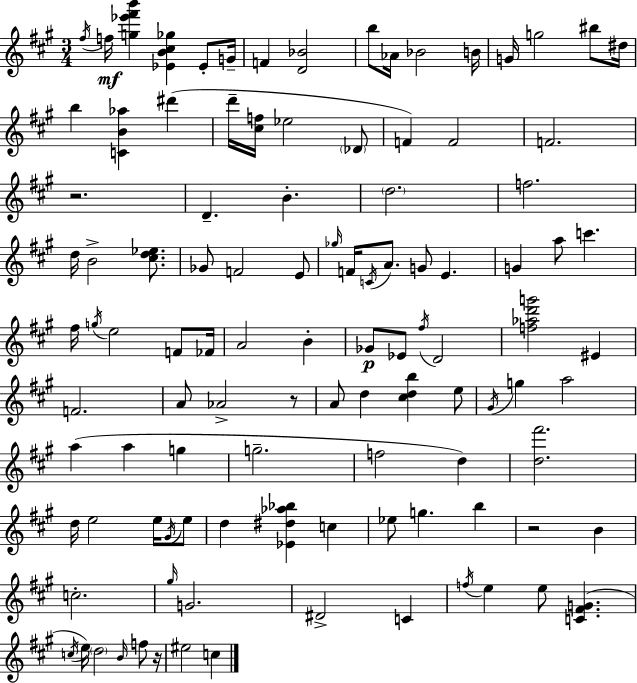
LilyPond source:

{
  \clef treble
  \numericTimeSignature
  \time 3/4
  \key a \major
  \acciaccatura { fis''16 }\mf f''16 <g'' ees''' fis''' b'''>4 <ees' b' cis'' ges''>4 ees'8-. g'16-- | f'4 <d' bes'>2 | b''8 aes'16 bes'2 b'16 | g'16 g''2 bis''8 dis''16 | \break b''4 <c' b' aes''>4 dis'''4( | d'''16-- <cis'' f''>16 ees''2 \parenthesize des'8 | f'4) f'2 | f'2. | \break r2. | d'4.-- b'4.-. | \parenthesize d''2. | f''2. | \break d''16 b'2-> <cis'' d'' ees''>8. | ges'8 f'2 e'8 | \grace { ges''16 } f'16 \acciaccatura { c'16 } a'8. g'8 e'4. | g'4 a''8 c'''4. | \break fis''16 \acciaccatura { g''16 } e''2 f'8 fes'16 | a'2 b'4-. | ges'8\p ees'8 \acciaccatura { fis''16 } d'2 | <f'' aes'' d''' g'''>2 eis'4 | \break f'2. | a'8 aes'2-> r8 | a'8 d''4 <cis'' d'' b''>4 e''8 | \acciaccatura { gis'16 } g''4 a''2 | \break a''4( a''4 g''4 | g''2.-- | f''2 d''4) | <d'' fis'''>2. | \break d''16 e''2 e''16 \acciaccatura { gis'16 } e''8 | d''4 <ees' dis'' aes'' bes''>4 c''4 | ees''8 g''4. b''4 | r2 b'4 | \break c''2.-. | \grace { gis''16 } g'2. | dis'2-> c'4 | \acciaccatura { f''16 } e''4 e''8 <c' fis' g'>4.( | \break \acciaccatura { c''16 } e''16) \parenthesize d''2 \grace { b'16 } f''8 r16 | eis''2 c''4 | \bar "|."
}